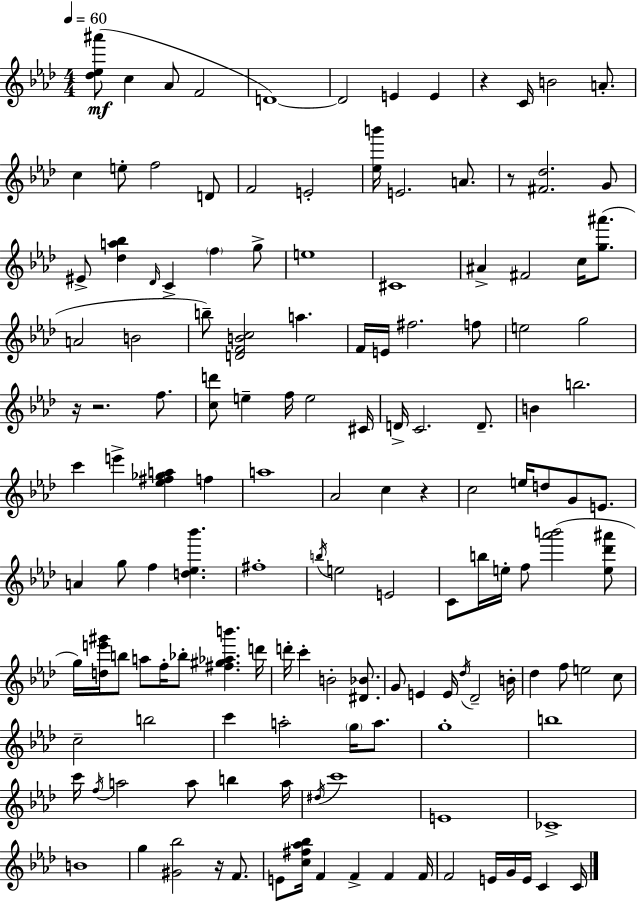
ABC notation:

X:1
T:
M:4/4
L:1/8
Q:1/4=60
K:Fm
(!mf![de^a'] c2 _A F4 | =D8-) | =D4 =E2 =E2 | z2 C/2 =B4 .=A3/2 |
c2 .=e f4 =D | F4 .=E4 | [e=b']/2 =E6 =A3/2 | z [^Fd]6 G |
!accent!^E [d=ab]2 {D/2} !accent!C2 f2 !accent!g | =e8 | ^C8 | !accent!^A2 ^F4 c/2 ([g^a']3/2 |
=A4 =B4 | !tenuto!=b) [=DF=Bc]4 =a3 | F/2 =E/2 ^f6 =f | =e4 g4 |
z/2 z6 f3/2 | [c=d'] !tenuto!=e2 f/2 =e4 ^C/2 | !accent!=D/2 C6 !tenuto!=D3/2 | =B2 =b6 |
c'2 !accent!=e'2 [_e^f_g=a]2 =f2 | =a8 | A4 c2 z2 | c4 =e/2 =d G =E3/2 |
=A2 g f2 [=deb']3 | .^f8 | {/=b/2} =e4 =E4 | C =b/2 .=e/2 f ([a'=b']4 [=ed'^a'] |
g/2) [=d=e'^g']/2 =b =a .f/2 ._b [^f^g_a=b']3 =d'/2 | .=d'/2 .c'2 .=B4 [^D_B]3/2 | G =E2 =E/2 {/d/2} !tenuto!D4 .=B/2 | d2 f =e4 c |
!tenuto!c4 =b4 | c'2 .=a4 g/2 =a3/2 | .g8 | =b8 |
c'/2 {/f/2} =a4 =a =b2 =a/2 | {/^d/2} c'8 | =E8 | !accent!_C8 |
=B8 | g2 [^Gb]4 z/2 F3/2 | =E [c^fab]/2 =F2 !accent!=F2 =F2 =F/2 | F4 =E/2 G/2 =E/2 C2 C/2 |]